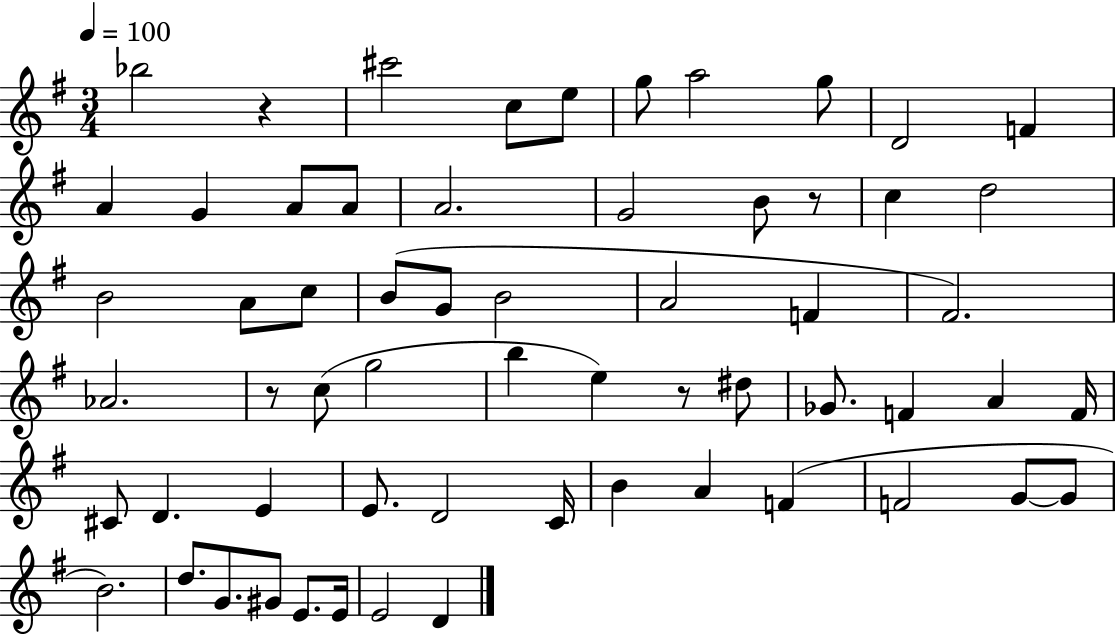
{
  \clef treble
  \numericTimeSignature
  \time 3/4
  \key g \major
  \tempo 4 = 100
  bes''2 r4 | cis'''2 c''8 e''8 | g''8 a''2 g''8 | d'2 f'4 | \break a'4 g'4 a'8 a'8 | a'2. | g'2 b'8 r8 | c''4 d''2 | \break b'2 a'8 c''8 | b'8( g'8 b'2 | a'2 f'4 | fis'2.) | \break aes'2. | r8 c''8( g''2 | b''4 e''4) r8 dis''8 | ges'8. f'4 a'4 f'16 | \break cis'8 d'4. e'4 | e'8. d'2 c'16 | b'4 a'4 f'4( | f'2 g'8~ g'8 | \break b'2.) | d''8. g'8. gis'8 e'8. e'16 | e'2 d'4 | \bar "|."
}